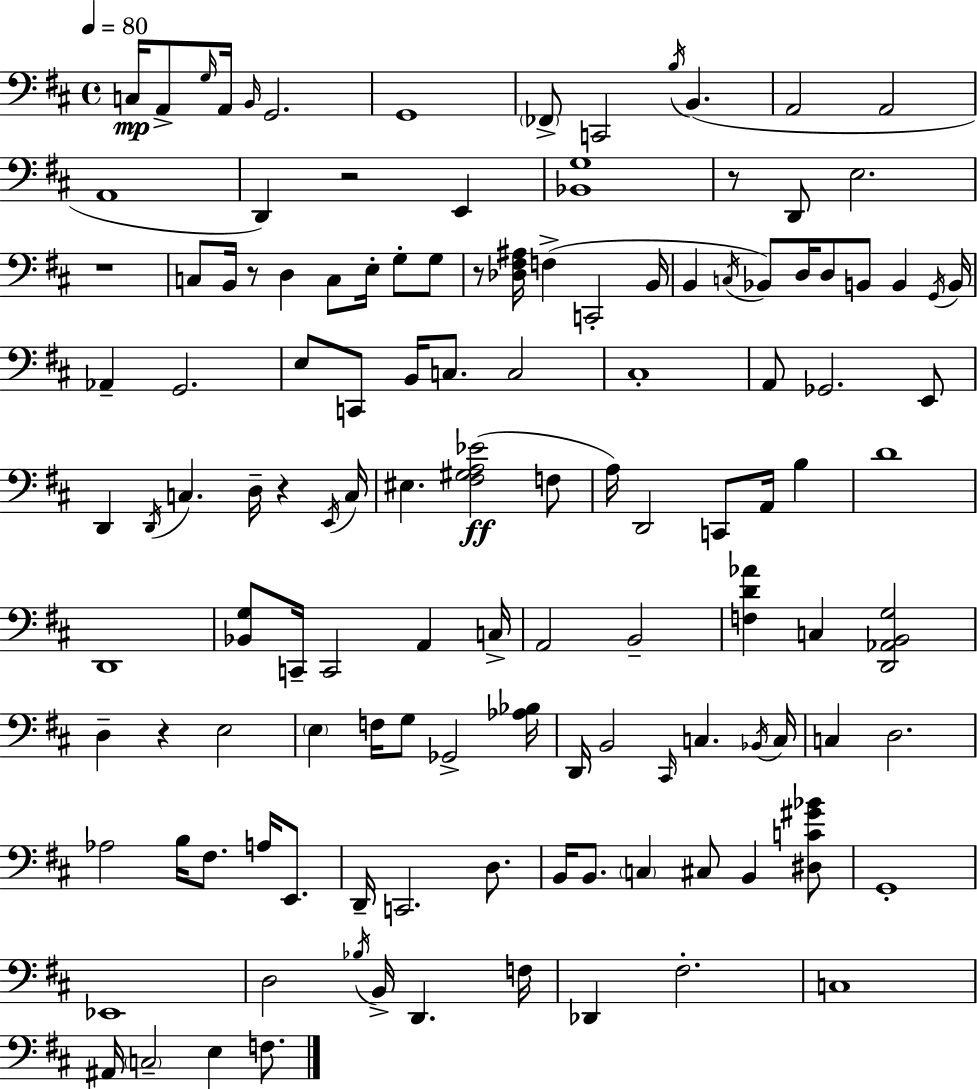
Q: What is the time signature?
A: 4/4